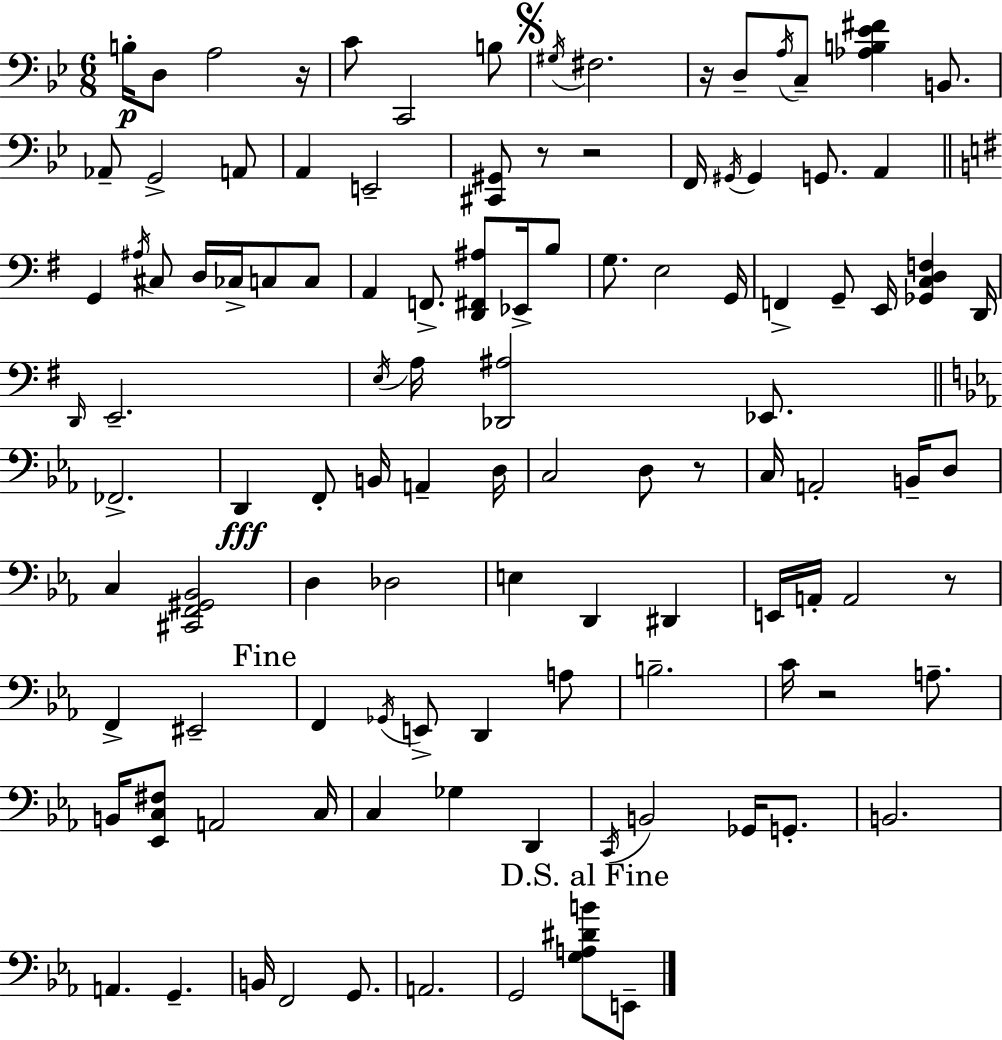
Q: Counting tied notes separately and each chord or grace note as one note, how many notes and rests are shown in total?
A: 110